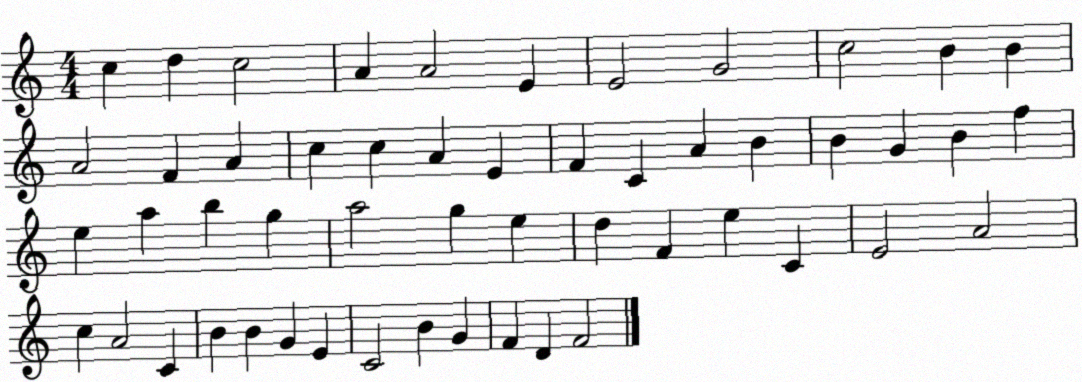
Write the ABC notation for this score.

X:1
T:
M:4/4
L:1/8
K:C
c2 d2 c4 | A2 A4 E2 | E4 G4 | c4 B2 B2 |
A4 F2 A2 | c2 c2 A2 E2 | F2 C2 A2 B2 | B2 G2 B2 f2 |
e2 a2 b2 g2 | a4 g2 e2 | d2 F2 e2 C2 | E4 A4 |
c2 A4 C2 | B2 B2 G2 E2 | C4 B2 G2 | F2 D2 F4 |]